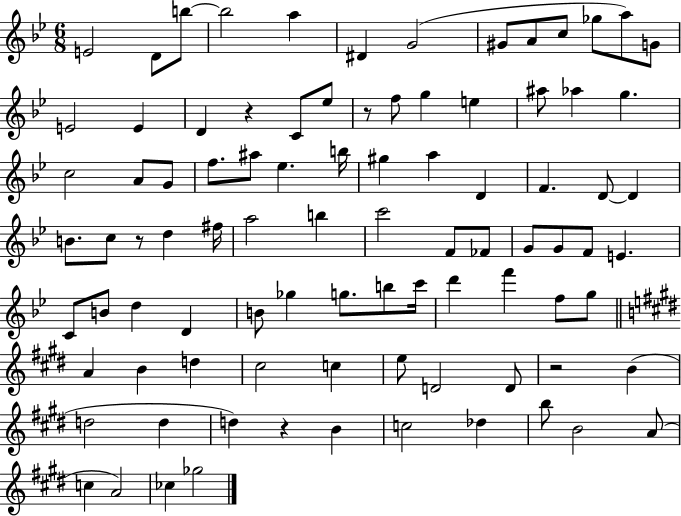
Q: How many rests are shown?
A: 5